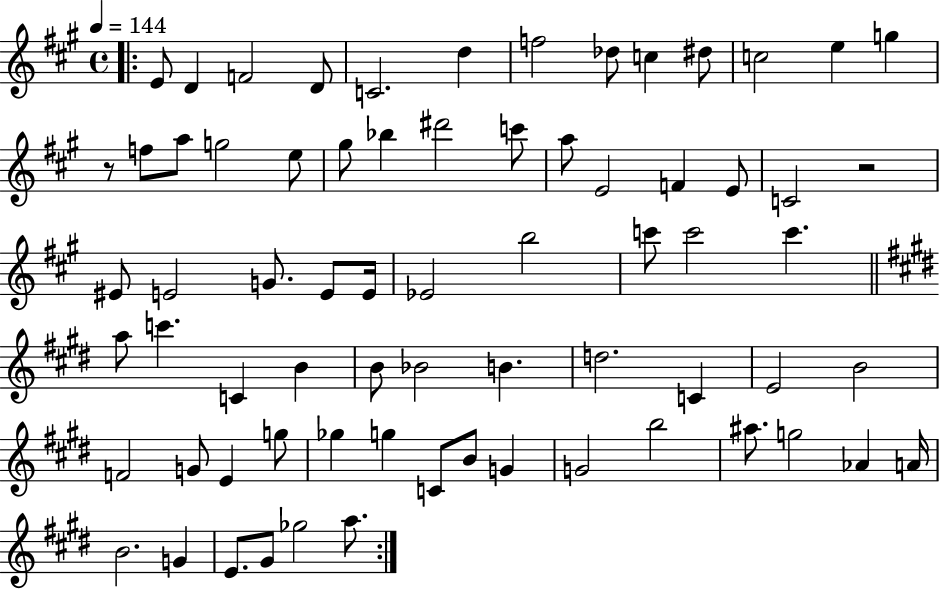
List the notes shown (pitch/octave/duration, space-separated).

E4/e D4/q F4/h D4/e C4/h. D5/q F5/h Db5/e C5/q D#5/e C5/h E5/q G5/q R/e F5/e A5/e G5/h E5/e G#5/e Bb5/q D#6/h C6/e A5/e E4/h F4/q E4/e C4/h R/h E#4/e E4/h G4/e. E4/e E4/s Eb4/h B5/h C6/e C6/h C6/q. A5/e C6/q. C4/q B4/q B4/e Bb4/h B4/q. D5/h. C4/q E4/h B4/h F4/h G4/e E4/q G5/e Gb5/q G5/q C4/e B4/e G4/q G4/h B5/h A#5/e. G5/h Ab4/q A4/s B4/h. G4/q E4/e. G#4/e Gb5/h A5/e.